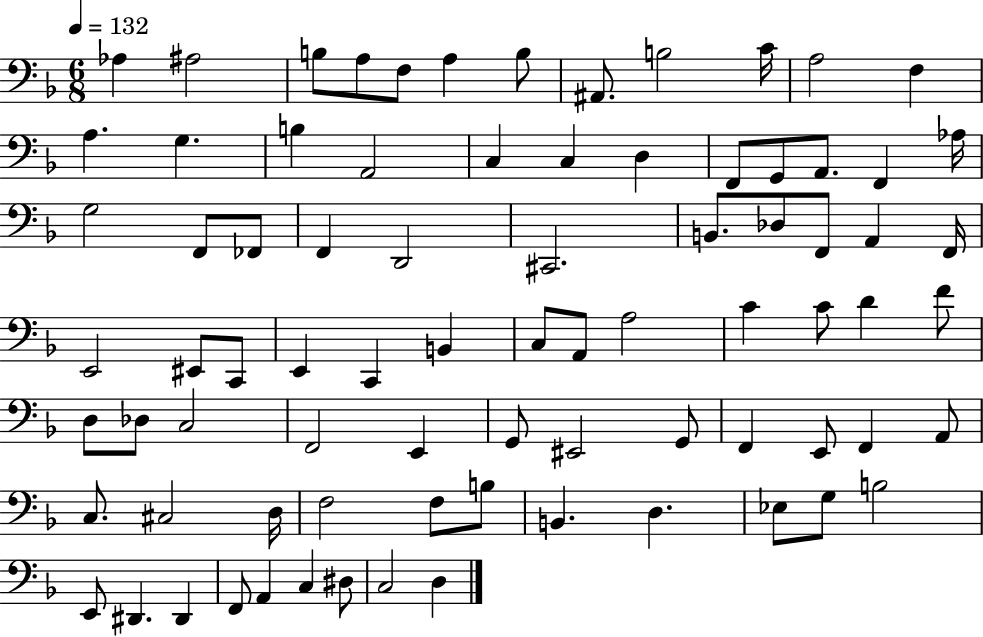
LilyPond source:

{
  \clef bass
  \numericTimeSignature
  \time 6/8
  \key f \major
  \tempo 4 = 132
  aes4 ais2 | b8 a8 f8 a4 b8 | ais,8. b2 c'16 | a2 f4 | \break a4. g4. | b4 a,2 | c4 c4 d4 | f,8 g,8 a,8. f,4 aes16 | \break g2 f,8 fes,8 | f,4 d,2 | cis,2. | b,8. des8 f,8 a,4 f,16 | \break e,2 eis,8 c,8 | e,4 c,4 b,4 | c8 a,8 a2 | c'4 c'8 d'4 f'8 | \break d8 des8 c2 | f,2 e,4 | g,8 eis,2 g,8 | f,4 e,8 f,4 a,8 | \break c8. cis2 d16 | f2 f8 b8 | b,4. d4. | ees8 g8 b2 | \break e,8 dis,4. dis,4 | f,8 a,4 c4 dis8 | c2 d4 | \bar "|."
}